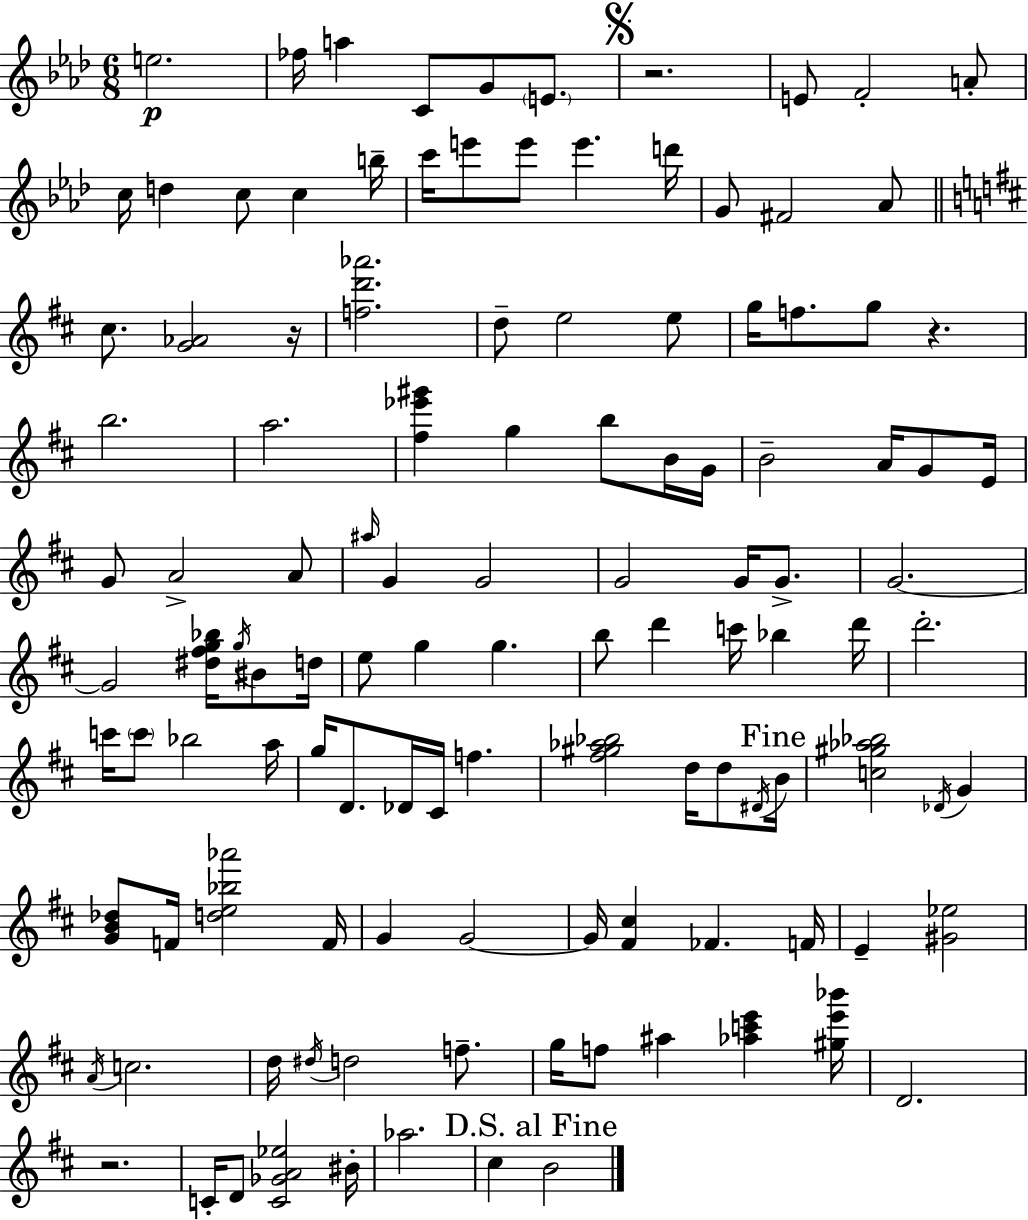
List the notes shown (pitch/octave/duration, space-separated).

E5/h. Fb5/s A5/q C4/e G4/e E4/e. R/h. E4/e F4/h A4/e C5/s D5/q C5/e C5/q B5/s C6/s E6/e E6/e E6/q. D6/s G4/e F#4/h Ab4/e C#5/e. [G4,Ab4]/h R/s [F5,D6,Ab6]/h. D5/e E5/h E5/e G5/s F5/e. G5/e R/q. B5/h. A5/h. [F#5,Eb6,G#6]/q G5/q B5/e B4/s G4/s B4/h A4/s G4/e E4/s G4/e A4/h A4/e {A#5/s} G4/q G4/h G4/h G4/s G4/e. G4/h. G4/h [D#5,F#5,G5,Bb5]/s {G5/s} B#4/e D5/s E5/e G5/q G5/q. B5/e D6/q C6/s Bb5/q D6/s D6/h. C6/s C6/e Bb5/h A5/s G5/s D4/e. Db4/s C#4/s F5/q. [F#5,G#5,Ab5,Bb5]/h D5/s D5/e {D#4/s} B4/s [C5,G#5,Ab5,Bb5]/h {Db4/s} G4/q [G4,B4,Db5]/e F4/s [D5,E5,Bb5,Ab6]/h F4/s G4/q G4/h G4/s [F#4,C#5]/q Fb4/q. F4/s E4/q [G#4,Eb5]/h {A4/s} C5/h. D5/s {D#5/s} D5/h F5/e. G5/s F5/e A#5/q [Ab5,C6,E6]/q [G#5,E6,Bb6]/s D4/h. R/h. C4/s D4/e [C4,Gb4,A4,Eb5]/h B#4/s Ab5/h. C#5/q B4/h